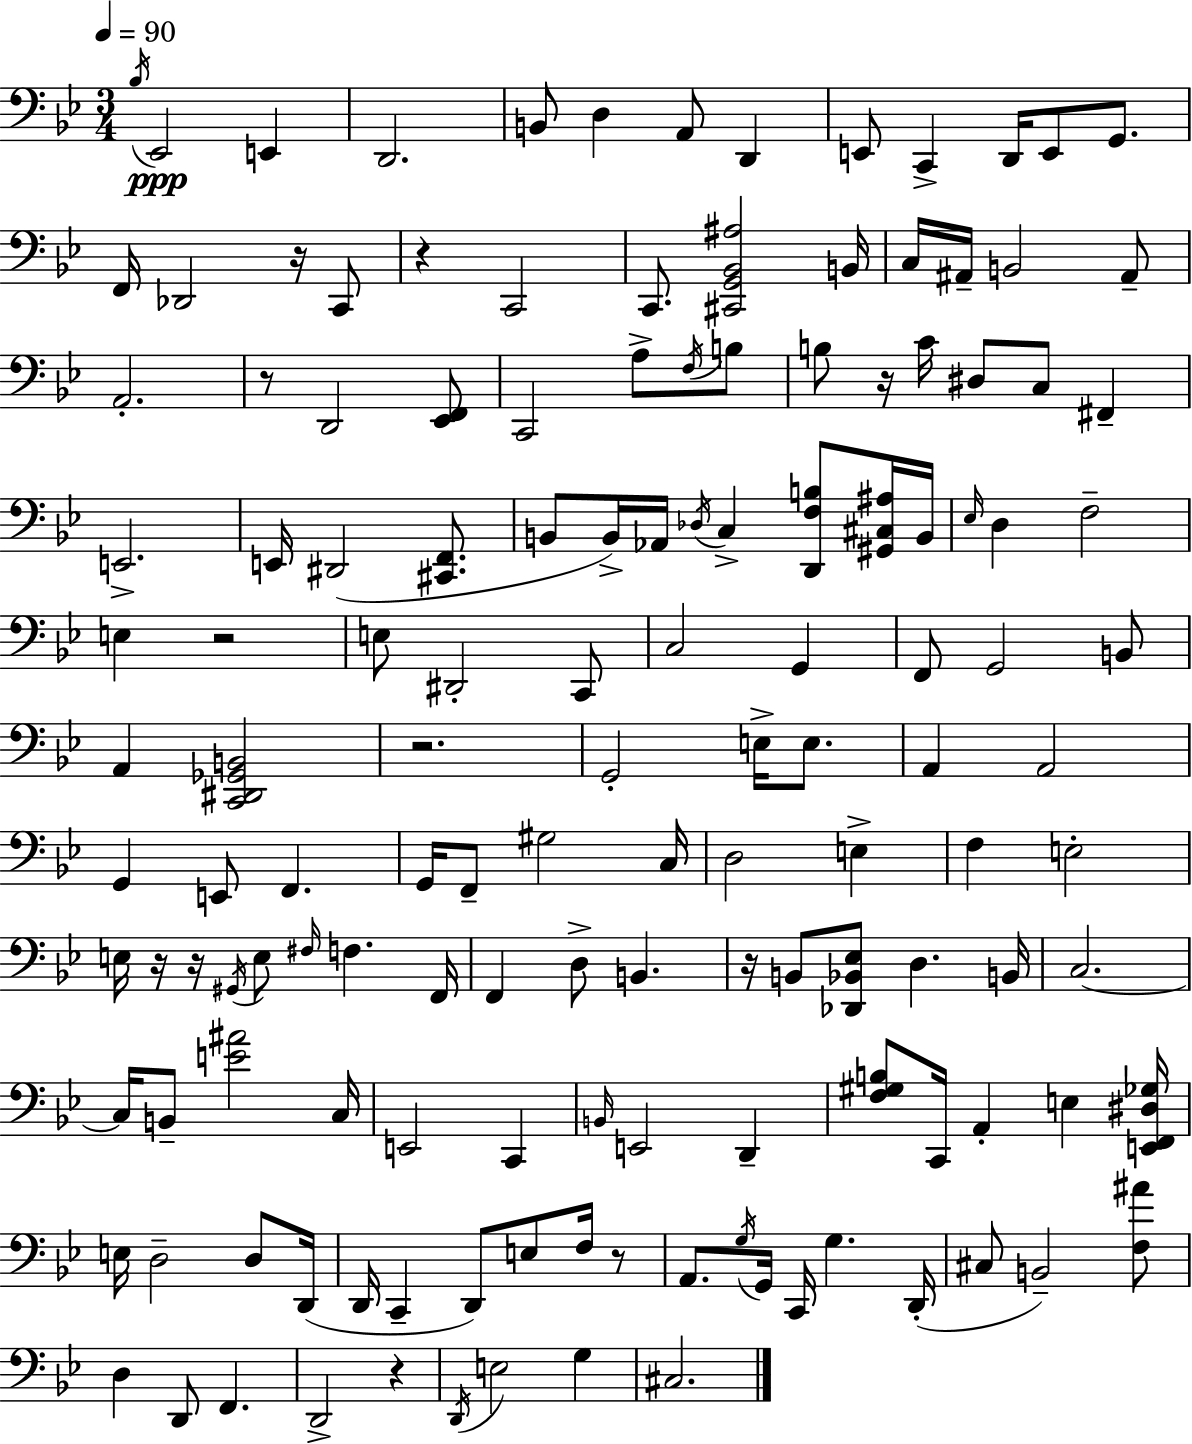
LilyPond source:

{
  \clef bass
  \numericTimeSignature
  \time 3/4
  \key bes \major
  \tempo 4 = 90
  \acciaccatura { bes16 }\ppp ees,2 e,4 | d,2. | b,8 d4 a,8 d,4 | e,8 c,4-> d,16 e,8 g,8. | \break f,16 des,2 r16 c,8 | r4 c,2 | c,8. <cis, g, bes, ais>2 b,16 | c16 ais,16-- b,2 ais,8-- | \break a,2.-. | r8 d,2 <ees, f,>8 | c,2 a8-> \acciaccatura { f16 } b8 | b8 r16 c'16 dis8 c8 fis,4-- | \break e,2.-> | e,16 dis,2( <cis, f,>8. | b,8 b,16->) aes,16 \acciaccatura { des16 } c4-> <d, f b>8 <gis, cis ais>16 b,16 | \grace { ees16 } d4 f2-- | \break e4 r2 | e8 dis,2-. c,8 | c2 g,4 | f,8 g,2 b,8 | \break a,4 <c, dis, ges, b,>2 | r2. | g,2-. e16-> e8. | a,4 a,2 | \break g,4 e,8 f,4. | g,16 f,8-- gis2 c16 | d2 e4-> | f4 e2-. | \break e16 r16 r16 \acciaccatura { gis,16 } e8 \grace { fis16 } f4. f,16 | f,4 d8-> b,4. | r16 b,8 <des, bes, ees>8 d4. b,16 | c2.~ | \break c16 b,8-- <e' ais'>2 c16 | e,2 c,4 | \grace { b,16 } e,2 d,4-- | <f gis b>8 c,16 a,4-. e4 <e, f, dis ges>16 | \break e16 d2-- d8 d,16( | d,16 c,4-- d,8) e8 f16 r8 | a,8. \acciaccatura { g16 } g,16 c,16 g4. d,16-.( | cis8 b,2--) <f ais'>8 | \break d4 d,8 f,4. | d,2-> r4 | \acciaccatura { d,16 } e2 g4 | cis2. | \break \bar "|."
}